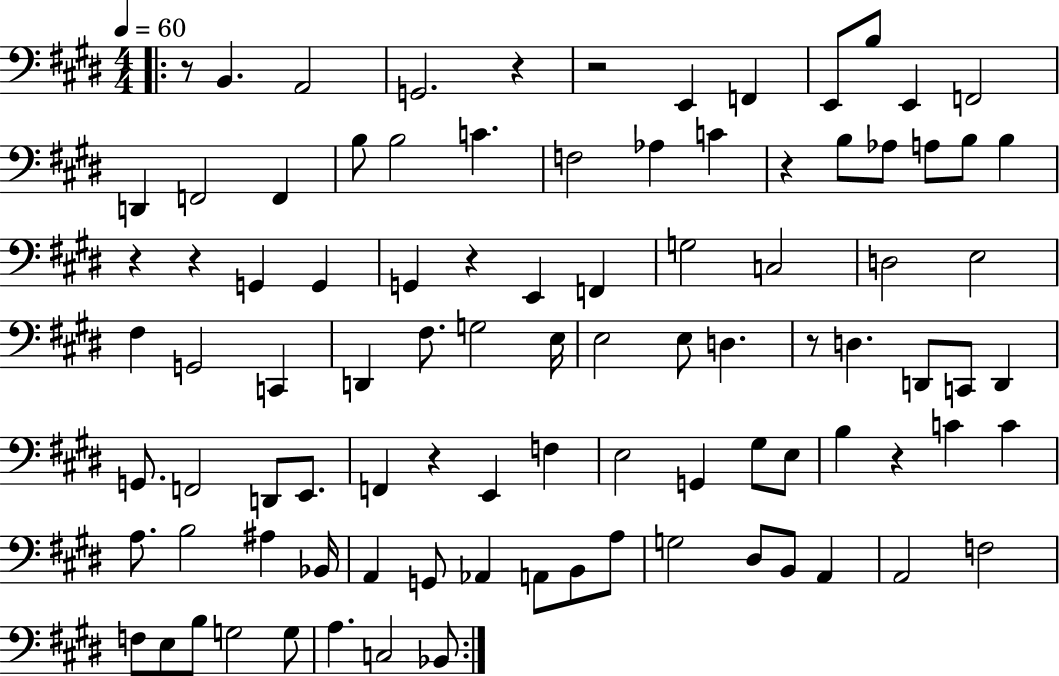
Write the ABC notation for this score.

X:1
T:
M:4/4
L:1/8
Q:1/4=60
K:E clef=bass
|: z B,,3 A,,4 | =G,,6 z2 | z4 E,,2 =F,,2 | E,, B, E,,2 =F,,4 |
=D,,2 =F,,4 =F,,2 | B, B,4 =C3 | =F,4 _A,2 =C2 | z2 B, _A, =A, B, B,2 |
z2 z2 =G,,2 =G,,2 | =G,,2 z2 E,,2 =F,,2 | =G,4 =C,4 | =D,4 E,4 |
F,2 =G,,4 =C,,2 | =D,,2 F,3/2 =G,4 E,/2 | E,4 E, =D,3 | z =D,3 =D,, =C,, =D,,2 |
=G,,3/2 =F,,4 =D,, E,,3/2 | =F,,2 z2 E,,2 =F,2 | E,4 =G,,2 ^G, E, | B,2 z2 =C2 =C2 |
A,3/2 B,4 ^A,2 _B,,/2 | A,,2 =G,, _A,,2 =A,, B,, =A, | =G,4 D, B,, A,,2 | A,,4 =F,4 |
=F, E, B, =G,4 =G, | A,3 =C,4 _B,, :|